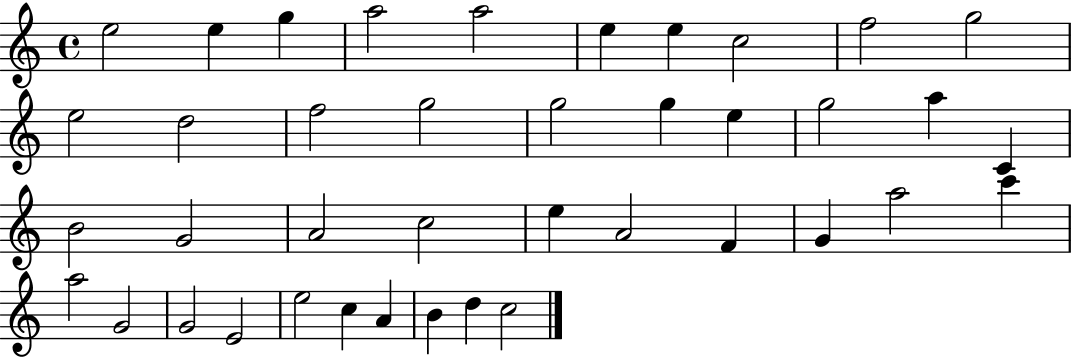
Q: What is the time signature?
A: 4/4